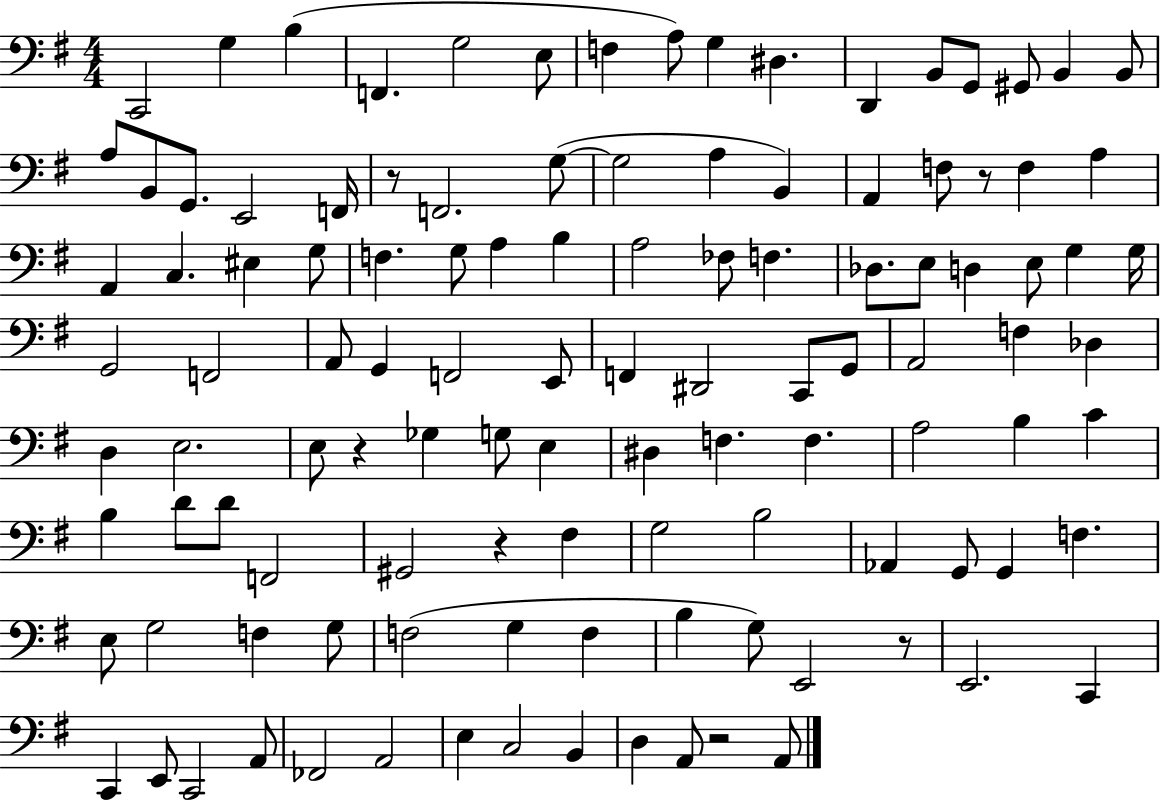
C2/h G3/q B3/q F2/q. G3/h E3/e F3/q A3/e G3/q D#3/q. D2/q B2/e G2/e G#2/e B2/q B2/e A3/e B2/e G2/e. E2/h F2/s R/e F2/h. G3/e G3/h A3/q B2/q A2/q F3/e R/e F3/q A3/q A2/q C3/q. E#3/q G3/e F3/q. G3/e A3/q B3/q A3/h Fb3/e F3/q. Db3/e. E3/e D3/q E3/e G3/q G3/s G2/h F2/h A2/e G2/q F2/h E2/e F2/q D#2/h C2/e G2/e A2/h F3/q Db3/q D3/q E3/h. E3/e R/q Gb3/q G3/e E3/q D#3/q F3/q. F3/q. A3/h B3/q C4/q B3/q D4/e D4/e F2/h G#2/h R/q F#3/q G3/h B3/h Ab2/q G2/e G2/q F3/q. E3/e G3/h F3/q G3/e F3/h G3/q F3/q B3/q G3/e E2/h R/e E2/h. C2/q C2/q E2/e C2/h A2/e Fb2/h A2/h E3/q C3/h B2/q D3/q A2/e R/h A2/e